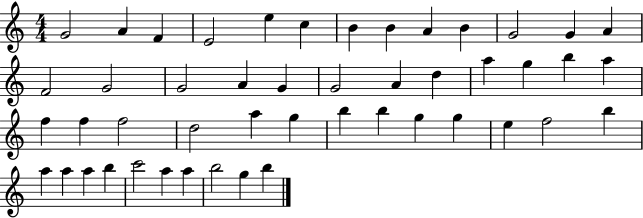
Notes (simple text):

G4/h A4/q F4/q E4/h E5/q C5/q B4/q B4/q A4/q B4/q G4/h G4/q A4/q F4/h G4/h G4/h A4/q G4/q G4/h A4/q D5/q A5/q G5/q B5/q A5/q F5/q F5/q F5/h D5/h A5/q G5/q B5/q B5/q G5/q G5/q E5/q F5/h B5/q A5/q A5/q A5/q B5/q C6/h A5/q A5/q B5/h G5/q B5/q